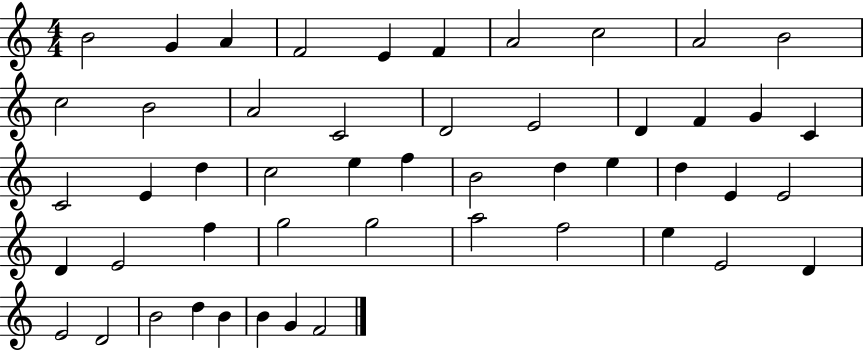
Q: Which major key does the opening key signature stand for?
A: C major